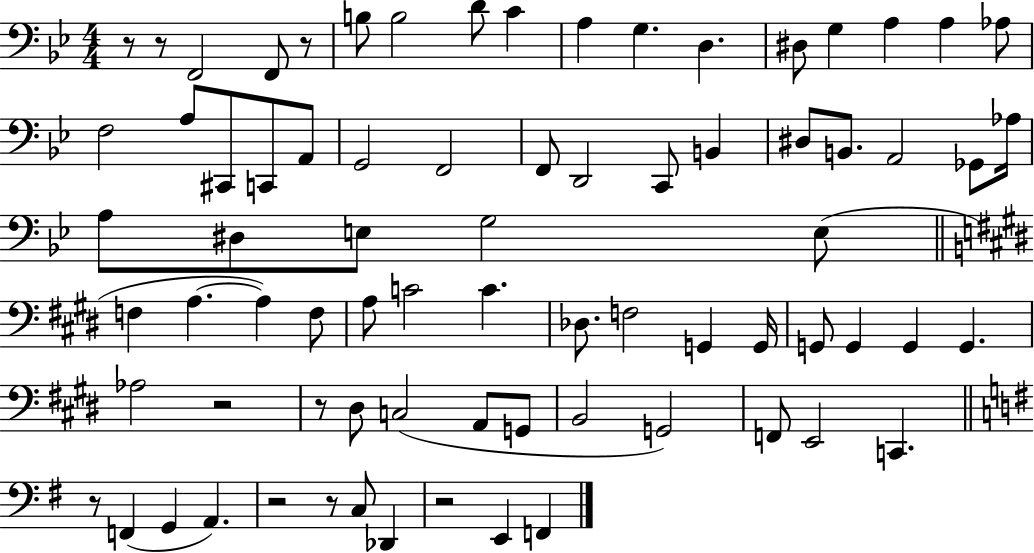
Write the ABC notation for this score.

X:1
T:
M:4/4
L:1/8
K:Bb clef=bass
z z F,,4 F,, z | =B, =B,4 D C2 | A,2 G,3 D,3 | ^D, G,2 A,2 A,2 _A, |
F,4 A, ^C,, =C,, A,, | G,,4 F,,4 | F,, D,,4 C,, =B,,2 | ^D, =B,,3/2 A,,4 _G,, _A,/2 |
A, ^D, =E, G,4 (=E, ||
K:E clef=bass
=F,2 A,3- A,2) =F, | A, =C4 =C3 | _D,3/2 =F,4 =G,,2 =G,,/2 | =G,, =G,,2 =G,,2 =G,,3 |
_A,4 z4 | z D, (=C,4 A,, =G,, | B,,4 =G,,4) | =F,, E,,4 =C,,3 ||
K:G clef=bass
z (=F,,2 G,,2 A,,3) | z4 z C, _D,,2 | z4 E,,2 =F,,2 |]